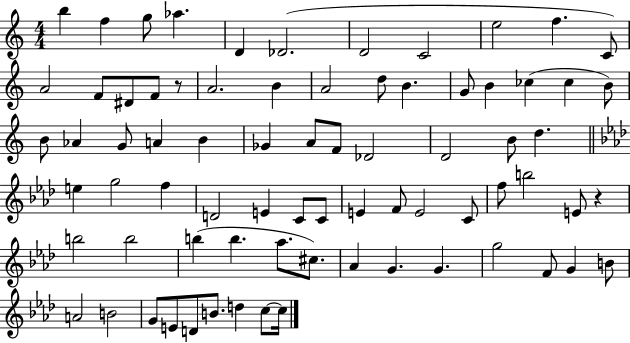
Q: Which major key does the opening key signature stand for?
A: C major